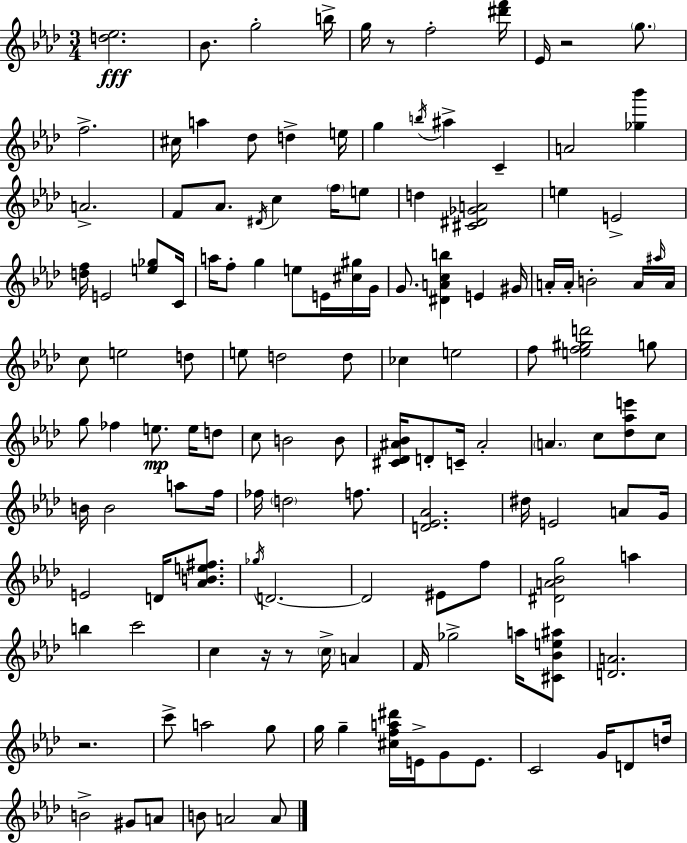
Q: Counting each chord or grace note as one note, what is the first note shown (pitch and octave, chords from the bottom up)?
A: [D5,Eb5]